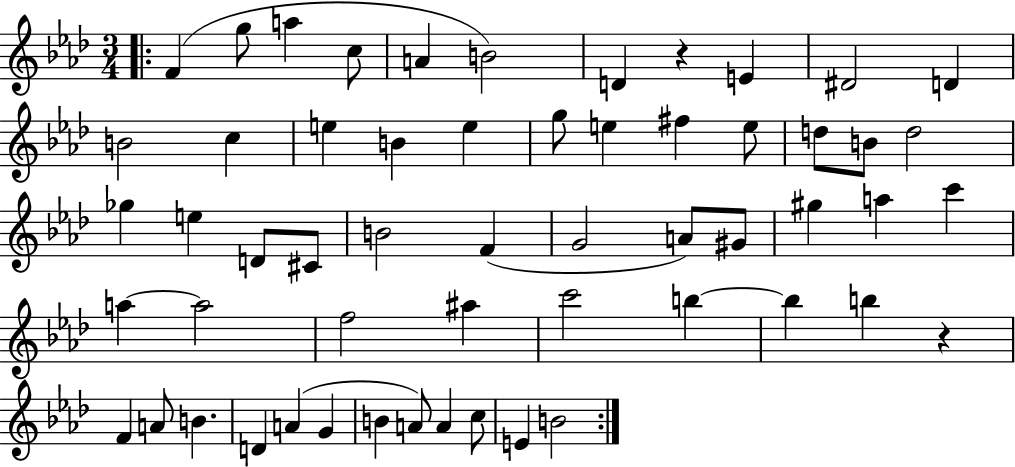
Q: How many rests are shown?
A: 2